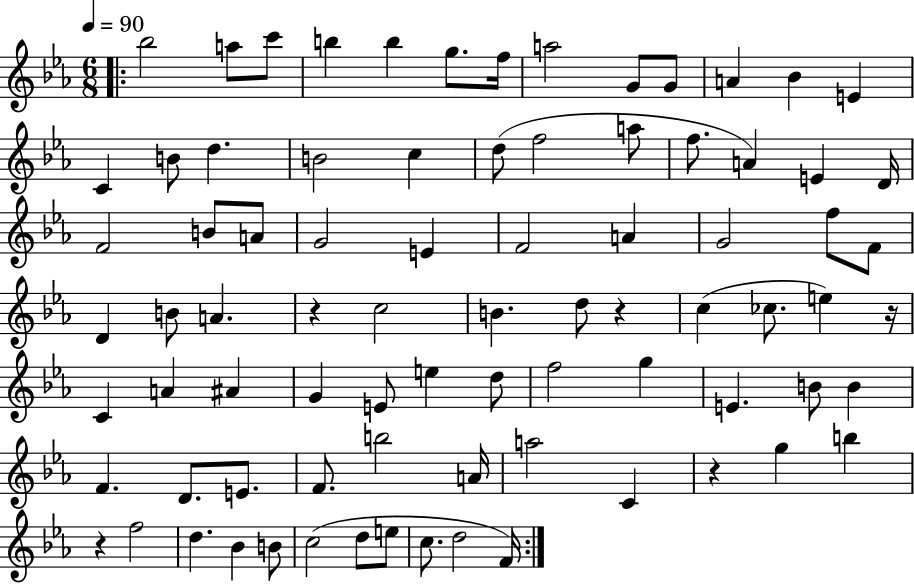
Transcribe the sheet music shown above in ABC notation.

X:1
T:
M:6/8
L:1/8
Q:1/4=90
K:Eb
|: b4 =a c' | =b2 =b2 g3/2 f/2 | =a4 G G | =A2 B2 =E2 |
C2 =B d3 | =B4 c2 | (d f4 =a | f3/2 =A2) =E2 D/2 |
F4 =B =A | G4 =E2 | F4 =A2 | G4 f F |
D2 =B =A3 | z2 c4 | =B3 d z2 | (c2 _c3/2 =e2) z/2 |
C2 =A2 ^A2 | G2 =E =e2 d | f4 g2 | =E3 =B =B2 |
F3 D3/2 =E3/2 | F3/2 =b4 =A/2 | =a4 C2 | z2 g2 =b2 |
z2 f4 | d3 B2 =B | (c4 d =e | c3/2 d4 F/2) :|